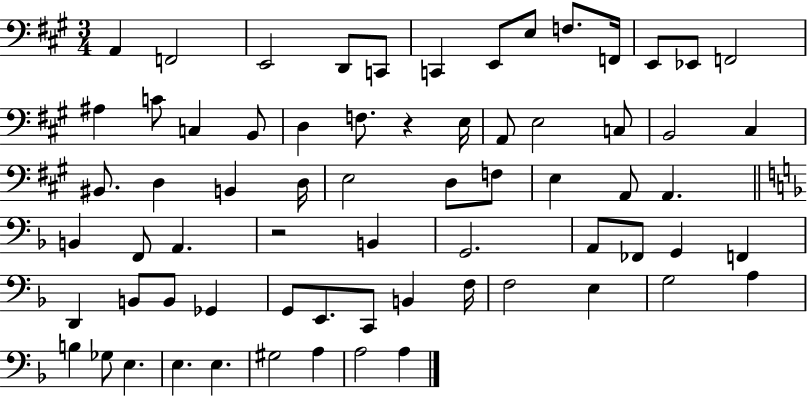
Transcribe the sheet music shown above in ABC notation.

X:1
T:
M:3/4
L:1/8
K:A clef=bass
A,,2 =F,,4 | E,,4 D,, =C,, | =C,,2 E,, E, =F,3/2 =F,,/2 | E,, _E,, =F,,4 |
^A,2 =C =C,2 B,, | D,2 =F,3/2 z2 E,/2 | A,, E,4 =C, | B,,4 C,2 |
^B,,3/2 D,2 =B,,2 D,/2 | E,4 D, =F, | E,2 A,, A,,3 ||
K:Dm clef=bass
=B,,2 F,, A,,3 | z4 =B,,2 | G,,6 | A,, _F,, G,,2 =F,,2 |
D,,2 =B,, =B,, _G,,2 | G,, E,,3/2 C,, =B,,2 F,/2 | F,4 E,2 | G,4 A,2 |
=B,2 _G, E,3 | E,3 E,3 | ^G,4 A,2 | A,4 A,2 |]